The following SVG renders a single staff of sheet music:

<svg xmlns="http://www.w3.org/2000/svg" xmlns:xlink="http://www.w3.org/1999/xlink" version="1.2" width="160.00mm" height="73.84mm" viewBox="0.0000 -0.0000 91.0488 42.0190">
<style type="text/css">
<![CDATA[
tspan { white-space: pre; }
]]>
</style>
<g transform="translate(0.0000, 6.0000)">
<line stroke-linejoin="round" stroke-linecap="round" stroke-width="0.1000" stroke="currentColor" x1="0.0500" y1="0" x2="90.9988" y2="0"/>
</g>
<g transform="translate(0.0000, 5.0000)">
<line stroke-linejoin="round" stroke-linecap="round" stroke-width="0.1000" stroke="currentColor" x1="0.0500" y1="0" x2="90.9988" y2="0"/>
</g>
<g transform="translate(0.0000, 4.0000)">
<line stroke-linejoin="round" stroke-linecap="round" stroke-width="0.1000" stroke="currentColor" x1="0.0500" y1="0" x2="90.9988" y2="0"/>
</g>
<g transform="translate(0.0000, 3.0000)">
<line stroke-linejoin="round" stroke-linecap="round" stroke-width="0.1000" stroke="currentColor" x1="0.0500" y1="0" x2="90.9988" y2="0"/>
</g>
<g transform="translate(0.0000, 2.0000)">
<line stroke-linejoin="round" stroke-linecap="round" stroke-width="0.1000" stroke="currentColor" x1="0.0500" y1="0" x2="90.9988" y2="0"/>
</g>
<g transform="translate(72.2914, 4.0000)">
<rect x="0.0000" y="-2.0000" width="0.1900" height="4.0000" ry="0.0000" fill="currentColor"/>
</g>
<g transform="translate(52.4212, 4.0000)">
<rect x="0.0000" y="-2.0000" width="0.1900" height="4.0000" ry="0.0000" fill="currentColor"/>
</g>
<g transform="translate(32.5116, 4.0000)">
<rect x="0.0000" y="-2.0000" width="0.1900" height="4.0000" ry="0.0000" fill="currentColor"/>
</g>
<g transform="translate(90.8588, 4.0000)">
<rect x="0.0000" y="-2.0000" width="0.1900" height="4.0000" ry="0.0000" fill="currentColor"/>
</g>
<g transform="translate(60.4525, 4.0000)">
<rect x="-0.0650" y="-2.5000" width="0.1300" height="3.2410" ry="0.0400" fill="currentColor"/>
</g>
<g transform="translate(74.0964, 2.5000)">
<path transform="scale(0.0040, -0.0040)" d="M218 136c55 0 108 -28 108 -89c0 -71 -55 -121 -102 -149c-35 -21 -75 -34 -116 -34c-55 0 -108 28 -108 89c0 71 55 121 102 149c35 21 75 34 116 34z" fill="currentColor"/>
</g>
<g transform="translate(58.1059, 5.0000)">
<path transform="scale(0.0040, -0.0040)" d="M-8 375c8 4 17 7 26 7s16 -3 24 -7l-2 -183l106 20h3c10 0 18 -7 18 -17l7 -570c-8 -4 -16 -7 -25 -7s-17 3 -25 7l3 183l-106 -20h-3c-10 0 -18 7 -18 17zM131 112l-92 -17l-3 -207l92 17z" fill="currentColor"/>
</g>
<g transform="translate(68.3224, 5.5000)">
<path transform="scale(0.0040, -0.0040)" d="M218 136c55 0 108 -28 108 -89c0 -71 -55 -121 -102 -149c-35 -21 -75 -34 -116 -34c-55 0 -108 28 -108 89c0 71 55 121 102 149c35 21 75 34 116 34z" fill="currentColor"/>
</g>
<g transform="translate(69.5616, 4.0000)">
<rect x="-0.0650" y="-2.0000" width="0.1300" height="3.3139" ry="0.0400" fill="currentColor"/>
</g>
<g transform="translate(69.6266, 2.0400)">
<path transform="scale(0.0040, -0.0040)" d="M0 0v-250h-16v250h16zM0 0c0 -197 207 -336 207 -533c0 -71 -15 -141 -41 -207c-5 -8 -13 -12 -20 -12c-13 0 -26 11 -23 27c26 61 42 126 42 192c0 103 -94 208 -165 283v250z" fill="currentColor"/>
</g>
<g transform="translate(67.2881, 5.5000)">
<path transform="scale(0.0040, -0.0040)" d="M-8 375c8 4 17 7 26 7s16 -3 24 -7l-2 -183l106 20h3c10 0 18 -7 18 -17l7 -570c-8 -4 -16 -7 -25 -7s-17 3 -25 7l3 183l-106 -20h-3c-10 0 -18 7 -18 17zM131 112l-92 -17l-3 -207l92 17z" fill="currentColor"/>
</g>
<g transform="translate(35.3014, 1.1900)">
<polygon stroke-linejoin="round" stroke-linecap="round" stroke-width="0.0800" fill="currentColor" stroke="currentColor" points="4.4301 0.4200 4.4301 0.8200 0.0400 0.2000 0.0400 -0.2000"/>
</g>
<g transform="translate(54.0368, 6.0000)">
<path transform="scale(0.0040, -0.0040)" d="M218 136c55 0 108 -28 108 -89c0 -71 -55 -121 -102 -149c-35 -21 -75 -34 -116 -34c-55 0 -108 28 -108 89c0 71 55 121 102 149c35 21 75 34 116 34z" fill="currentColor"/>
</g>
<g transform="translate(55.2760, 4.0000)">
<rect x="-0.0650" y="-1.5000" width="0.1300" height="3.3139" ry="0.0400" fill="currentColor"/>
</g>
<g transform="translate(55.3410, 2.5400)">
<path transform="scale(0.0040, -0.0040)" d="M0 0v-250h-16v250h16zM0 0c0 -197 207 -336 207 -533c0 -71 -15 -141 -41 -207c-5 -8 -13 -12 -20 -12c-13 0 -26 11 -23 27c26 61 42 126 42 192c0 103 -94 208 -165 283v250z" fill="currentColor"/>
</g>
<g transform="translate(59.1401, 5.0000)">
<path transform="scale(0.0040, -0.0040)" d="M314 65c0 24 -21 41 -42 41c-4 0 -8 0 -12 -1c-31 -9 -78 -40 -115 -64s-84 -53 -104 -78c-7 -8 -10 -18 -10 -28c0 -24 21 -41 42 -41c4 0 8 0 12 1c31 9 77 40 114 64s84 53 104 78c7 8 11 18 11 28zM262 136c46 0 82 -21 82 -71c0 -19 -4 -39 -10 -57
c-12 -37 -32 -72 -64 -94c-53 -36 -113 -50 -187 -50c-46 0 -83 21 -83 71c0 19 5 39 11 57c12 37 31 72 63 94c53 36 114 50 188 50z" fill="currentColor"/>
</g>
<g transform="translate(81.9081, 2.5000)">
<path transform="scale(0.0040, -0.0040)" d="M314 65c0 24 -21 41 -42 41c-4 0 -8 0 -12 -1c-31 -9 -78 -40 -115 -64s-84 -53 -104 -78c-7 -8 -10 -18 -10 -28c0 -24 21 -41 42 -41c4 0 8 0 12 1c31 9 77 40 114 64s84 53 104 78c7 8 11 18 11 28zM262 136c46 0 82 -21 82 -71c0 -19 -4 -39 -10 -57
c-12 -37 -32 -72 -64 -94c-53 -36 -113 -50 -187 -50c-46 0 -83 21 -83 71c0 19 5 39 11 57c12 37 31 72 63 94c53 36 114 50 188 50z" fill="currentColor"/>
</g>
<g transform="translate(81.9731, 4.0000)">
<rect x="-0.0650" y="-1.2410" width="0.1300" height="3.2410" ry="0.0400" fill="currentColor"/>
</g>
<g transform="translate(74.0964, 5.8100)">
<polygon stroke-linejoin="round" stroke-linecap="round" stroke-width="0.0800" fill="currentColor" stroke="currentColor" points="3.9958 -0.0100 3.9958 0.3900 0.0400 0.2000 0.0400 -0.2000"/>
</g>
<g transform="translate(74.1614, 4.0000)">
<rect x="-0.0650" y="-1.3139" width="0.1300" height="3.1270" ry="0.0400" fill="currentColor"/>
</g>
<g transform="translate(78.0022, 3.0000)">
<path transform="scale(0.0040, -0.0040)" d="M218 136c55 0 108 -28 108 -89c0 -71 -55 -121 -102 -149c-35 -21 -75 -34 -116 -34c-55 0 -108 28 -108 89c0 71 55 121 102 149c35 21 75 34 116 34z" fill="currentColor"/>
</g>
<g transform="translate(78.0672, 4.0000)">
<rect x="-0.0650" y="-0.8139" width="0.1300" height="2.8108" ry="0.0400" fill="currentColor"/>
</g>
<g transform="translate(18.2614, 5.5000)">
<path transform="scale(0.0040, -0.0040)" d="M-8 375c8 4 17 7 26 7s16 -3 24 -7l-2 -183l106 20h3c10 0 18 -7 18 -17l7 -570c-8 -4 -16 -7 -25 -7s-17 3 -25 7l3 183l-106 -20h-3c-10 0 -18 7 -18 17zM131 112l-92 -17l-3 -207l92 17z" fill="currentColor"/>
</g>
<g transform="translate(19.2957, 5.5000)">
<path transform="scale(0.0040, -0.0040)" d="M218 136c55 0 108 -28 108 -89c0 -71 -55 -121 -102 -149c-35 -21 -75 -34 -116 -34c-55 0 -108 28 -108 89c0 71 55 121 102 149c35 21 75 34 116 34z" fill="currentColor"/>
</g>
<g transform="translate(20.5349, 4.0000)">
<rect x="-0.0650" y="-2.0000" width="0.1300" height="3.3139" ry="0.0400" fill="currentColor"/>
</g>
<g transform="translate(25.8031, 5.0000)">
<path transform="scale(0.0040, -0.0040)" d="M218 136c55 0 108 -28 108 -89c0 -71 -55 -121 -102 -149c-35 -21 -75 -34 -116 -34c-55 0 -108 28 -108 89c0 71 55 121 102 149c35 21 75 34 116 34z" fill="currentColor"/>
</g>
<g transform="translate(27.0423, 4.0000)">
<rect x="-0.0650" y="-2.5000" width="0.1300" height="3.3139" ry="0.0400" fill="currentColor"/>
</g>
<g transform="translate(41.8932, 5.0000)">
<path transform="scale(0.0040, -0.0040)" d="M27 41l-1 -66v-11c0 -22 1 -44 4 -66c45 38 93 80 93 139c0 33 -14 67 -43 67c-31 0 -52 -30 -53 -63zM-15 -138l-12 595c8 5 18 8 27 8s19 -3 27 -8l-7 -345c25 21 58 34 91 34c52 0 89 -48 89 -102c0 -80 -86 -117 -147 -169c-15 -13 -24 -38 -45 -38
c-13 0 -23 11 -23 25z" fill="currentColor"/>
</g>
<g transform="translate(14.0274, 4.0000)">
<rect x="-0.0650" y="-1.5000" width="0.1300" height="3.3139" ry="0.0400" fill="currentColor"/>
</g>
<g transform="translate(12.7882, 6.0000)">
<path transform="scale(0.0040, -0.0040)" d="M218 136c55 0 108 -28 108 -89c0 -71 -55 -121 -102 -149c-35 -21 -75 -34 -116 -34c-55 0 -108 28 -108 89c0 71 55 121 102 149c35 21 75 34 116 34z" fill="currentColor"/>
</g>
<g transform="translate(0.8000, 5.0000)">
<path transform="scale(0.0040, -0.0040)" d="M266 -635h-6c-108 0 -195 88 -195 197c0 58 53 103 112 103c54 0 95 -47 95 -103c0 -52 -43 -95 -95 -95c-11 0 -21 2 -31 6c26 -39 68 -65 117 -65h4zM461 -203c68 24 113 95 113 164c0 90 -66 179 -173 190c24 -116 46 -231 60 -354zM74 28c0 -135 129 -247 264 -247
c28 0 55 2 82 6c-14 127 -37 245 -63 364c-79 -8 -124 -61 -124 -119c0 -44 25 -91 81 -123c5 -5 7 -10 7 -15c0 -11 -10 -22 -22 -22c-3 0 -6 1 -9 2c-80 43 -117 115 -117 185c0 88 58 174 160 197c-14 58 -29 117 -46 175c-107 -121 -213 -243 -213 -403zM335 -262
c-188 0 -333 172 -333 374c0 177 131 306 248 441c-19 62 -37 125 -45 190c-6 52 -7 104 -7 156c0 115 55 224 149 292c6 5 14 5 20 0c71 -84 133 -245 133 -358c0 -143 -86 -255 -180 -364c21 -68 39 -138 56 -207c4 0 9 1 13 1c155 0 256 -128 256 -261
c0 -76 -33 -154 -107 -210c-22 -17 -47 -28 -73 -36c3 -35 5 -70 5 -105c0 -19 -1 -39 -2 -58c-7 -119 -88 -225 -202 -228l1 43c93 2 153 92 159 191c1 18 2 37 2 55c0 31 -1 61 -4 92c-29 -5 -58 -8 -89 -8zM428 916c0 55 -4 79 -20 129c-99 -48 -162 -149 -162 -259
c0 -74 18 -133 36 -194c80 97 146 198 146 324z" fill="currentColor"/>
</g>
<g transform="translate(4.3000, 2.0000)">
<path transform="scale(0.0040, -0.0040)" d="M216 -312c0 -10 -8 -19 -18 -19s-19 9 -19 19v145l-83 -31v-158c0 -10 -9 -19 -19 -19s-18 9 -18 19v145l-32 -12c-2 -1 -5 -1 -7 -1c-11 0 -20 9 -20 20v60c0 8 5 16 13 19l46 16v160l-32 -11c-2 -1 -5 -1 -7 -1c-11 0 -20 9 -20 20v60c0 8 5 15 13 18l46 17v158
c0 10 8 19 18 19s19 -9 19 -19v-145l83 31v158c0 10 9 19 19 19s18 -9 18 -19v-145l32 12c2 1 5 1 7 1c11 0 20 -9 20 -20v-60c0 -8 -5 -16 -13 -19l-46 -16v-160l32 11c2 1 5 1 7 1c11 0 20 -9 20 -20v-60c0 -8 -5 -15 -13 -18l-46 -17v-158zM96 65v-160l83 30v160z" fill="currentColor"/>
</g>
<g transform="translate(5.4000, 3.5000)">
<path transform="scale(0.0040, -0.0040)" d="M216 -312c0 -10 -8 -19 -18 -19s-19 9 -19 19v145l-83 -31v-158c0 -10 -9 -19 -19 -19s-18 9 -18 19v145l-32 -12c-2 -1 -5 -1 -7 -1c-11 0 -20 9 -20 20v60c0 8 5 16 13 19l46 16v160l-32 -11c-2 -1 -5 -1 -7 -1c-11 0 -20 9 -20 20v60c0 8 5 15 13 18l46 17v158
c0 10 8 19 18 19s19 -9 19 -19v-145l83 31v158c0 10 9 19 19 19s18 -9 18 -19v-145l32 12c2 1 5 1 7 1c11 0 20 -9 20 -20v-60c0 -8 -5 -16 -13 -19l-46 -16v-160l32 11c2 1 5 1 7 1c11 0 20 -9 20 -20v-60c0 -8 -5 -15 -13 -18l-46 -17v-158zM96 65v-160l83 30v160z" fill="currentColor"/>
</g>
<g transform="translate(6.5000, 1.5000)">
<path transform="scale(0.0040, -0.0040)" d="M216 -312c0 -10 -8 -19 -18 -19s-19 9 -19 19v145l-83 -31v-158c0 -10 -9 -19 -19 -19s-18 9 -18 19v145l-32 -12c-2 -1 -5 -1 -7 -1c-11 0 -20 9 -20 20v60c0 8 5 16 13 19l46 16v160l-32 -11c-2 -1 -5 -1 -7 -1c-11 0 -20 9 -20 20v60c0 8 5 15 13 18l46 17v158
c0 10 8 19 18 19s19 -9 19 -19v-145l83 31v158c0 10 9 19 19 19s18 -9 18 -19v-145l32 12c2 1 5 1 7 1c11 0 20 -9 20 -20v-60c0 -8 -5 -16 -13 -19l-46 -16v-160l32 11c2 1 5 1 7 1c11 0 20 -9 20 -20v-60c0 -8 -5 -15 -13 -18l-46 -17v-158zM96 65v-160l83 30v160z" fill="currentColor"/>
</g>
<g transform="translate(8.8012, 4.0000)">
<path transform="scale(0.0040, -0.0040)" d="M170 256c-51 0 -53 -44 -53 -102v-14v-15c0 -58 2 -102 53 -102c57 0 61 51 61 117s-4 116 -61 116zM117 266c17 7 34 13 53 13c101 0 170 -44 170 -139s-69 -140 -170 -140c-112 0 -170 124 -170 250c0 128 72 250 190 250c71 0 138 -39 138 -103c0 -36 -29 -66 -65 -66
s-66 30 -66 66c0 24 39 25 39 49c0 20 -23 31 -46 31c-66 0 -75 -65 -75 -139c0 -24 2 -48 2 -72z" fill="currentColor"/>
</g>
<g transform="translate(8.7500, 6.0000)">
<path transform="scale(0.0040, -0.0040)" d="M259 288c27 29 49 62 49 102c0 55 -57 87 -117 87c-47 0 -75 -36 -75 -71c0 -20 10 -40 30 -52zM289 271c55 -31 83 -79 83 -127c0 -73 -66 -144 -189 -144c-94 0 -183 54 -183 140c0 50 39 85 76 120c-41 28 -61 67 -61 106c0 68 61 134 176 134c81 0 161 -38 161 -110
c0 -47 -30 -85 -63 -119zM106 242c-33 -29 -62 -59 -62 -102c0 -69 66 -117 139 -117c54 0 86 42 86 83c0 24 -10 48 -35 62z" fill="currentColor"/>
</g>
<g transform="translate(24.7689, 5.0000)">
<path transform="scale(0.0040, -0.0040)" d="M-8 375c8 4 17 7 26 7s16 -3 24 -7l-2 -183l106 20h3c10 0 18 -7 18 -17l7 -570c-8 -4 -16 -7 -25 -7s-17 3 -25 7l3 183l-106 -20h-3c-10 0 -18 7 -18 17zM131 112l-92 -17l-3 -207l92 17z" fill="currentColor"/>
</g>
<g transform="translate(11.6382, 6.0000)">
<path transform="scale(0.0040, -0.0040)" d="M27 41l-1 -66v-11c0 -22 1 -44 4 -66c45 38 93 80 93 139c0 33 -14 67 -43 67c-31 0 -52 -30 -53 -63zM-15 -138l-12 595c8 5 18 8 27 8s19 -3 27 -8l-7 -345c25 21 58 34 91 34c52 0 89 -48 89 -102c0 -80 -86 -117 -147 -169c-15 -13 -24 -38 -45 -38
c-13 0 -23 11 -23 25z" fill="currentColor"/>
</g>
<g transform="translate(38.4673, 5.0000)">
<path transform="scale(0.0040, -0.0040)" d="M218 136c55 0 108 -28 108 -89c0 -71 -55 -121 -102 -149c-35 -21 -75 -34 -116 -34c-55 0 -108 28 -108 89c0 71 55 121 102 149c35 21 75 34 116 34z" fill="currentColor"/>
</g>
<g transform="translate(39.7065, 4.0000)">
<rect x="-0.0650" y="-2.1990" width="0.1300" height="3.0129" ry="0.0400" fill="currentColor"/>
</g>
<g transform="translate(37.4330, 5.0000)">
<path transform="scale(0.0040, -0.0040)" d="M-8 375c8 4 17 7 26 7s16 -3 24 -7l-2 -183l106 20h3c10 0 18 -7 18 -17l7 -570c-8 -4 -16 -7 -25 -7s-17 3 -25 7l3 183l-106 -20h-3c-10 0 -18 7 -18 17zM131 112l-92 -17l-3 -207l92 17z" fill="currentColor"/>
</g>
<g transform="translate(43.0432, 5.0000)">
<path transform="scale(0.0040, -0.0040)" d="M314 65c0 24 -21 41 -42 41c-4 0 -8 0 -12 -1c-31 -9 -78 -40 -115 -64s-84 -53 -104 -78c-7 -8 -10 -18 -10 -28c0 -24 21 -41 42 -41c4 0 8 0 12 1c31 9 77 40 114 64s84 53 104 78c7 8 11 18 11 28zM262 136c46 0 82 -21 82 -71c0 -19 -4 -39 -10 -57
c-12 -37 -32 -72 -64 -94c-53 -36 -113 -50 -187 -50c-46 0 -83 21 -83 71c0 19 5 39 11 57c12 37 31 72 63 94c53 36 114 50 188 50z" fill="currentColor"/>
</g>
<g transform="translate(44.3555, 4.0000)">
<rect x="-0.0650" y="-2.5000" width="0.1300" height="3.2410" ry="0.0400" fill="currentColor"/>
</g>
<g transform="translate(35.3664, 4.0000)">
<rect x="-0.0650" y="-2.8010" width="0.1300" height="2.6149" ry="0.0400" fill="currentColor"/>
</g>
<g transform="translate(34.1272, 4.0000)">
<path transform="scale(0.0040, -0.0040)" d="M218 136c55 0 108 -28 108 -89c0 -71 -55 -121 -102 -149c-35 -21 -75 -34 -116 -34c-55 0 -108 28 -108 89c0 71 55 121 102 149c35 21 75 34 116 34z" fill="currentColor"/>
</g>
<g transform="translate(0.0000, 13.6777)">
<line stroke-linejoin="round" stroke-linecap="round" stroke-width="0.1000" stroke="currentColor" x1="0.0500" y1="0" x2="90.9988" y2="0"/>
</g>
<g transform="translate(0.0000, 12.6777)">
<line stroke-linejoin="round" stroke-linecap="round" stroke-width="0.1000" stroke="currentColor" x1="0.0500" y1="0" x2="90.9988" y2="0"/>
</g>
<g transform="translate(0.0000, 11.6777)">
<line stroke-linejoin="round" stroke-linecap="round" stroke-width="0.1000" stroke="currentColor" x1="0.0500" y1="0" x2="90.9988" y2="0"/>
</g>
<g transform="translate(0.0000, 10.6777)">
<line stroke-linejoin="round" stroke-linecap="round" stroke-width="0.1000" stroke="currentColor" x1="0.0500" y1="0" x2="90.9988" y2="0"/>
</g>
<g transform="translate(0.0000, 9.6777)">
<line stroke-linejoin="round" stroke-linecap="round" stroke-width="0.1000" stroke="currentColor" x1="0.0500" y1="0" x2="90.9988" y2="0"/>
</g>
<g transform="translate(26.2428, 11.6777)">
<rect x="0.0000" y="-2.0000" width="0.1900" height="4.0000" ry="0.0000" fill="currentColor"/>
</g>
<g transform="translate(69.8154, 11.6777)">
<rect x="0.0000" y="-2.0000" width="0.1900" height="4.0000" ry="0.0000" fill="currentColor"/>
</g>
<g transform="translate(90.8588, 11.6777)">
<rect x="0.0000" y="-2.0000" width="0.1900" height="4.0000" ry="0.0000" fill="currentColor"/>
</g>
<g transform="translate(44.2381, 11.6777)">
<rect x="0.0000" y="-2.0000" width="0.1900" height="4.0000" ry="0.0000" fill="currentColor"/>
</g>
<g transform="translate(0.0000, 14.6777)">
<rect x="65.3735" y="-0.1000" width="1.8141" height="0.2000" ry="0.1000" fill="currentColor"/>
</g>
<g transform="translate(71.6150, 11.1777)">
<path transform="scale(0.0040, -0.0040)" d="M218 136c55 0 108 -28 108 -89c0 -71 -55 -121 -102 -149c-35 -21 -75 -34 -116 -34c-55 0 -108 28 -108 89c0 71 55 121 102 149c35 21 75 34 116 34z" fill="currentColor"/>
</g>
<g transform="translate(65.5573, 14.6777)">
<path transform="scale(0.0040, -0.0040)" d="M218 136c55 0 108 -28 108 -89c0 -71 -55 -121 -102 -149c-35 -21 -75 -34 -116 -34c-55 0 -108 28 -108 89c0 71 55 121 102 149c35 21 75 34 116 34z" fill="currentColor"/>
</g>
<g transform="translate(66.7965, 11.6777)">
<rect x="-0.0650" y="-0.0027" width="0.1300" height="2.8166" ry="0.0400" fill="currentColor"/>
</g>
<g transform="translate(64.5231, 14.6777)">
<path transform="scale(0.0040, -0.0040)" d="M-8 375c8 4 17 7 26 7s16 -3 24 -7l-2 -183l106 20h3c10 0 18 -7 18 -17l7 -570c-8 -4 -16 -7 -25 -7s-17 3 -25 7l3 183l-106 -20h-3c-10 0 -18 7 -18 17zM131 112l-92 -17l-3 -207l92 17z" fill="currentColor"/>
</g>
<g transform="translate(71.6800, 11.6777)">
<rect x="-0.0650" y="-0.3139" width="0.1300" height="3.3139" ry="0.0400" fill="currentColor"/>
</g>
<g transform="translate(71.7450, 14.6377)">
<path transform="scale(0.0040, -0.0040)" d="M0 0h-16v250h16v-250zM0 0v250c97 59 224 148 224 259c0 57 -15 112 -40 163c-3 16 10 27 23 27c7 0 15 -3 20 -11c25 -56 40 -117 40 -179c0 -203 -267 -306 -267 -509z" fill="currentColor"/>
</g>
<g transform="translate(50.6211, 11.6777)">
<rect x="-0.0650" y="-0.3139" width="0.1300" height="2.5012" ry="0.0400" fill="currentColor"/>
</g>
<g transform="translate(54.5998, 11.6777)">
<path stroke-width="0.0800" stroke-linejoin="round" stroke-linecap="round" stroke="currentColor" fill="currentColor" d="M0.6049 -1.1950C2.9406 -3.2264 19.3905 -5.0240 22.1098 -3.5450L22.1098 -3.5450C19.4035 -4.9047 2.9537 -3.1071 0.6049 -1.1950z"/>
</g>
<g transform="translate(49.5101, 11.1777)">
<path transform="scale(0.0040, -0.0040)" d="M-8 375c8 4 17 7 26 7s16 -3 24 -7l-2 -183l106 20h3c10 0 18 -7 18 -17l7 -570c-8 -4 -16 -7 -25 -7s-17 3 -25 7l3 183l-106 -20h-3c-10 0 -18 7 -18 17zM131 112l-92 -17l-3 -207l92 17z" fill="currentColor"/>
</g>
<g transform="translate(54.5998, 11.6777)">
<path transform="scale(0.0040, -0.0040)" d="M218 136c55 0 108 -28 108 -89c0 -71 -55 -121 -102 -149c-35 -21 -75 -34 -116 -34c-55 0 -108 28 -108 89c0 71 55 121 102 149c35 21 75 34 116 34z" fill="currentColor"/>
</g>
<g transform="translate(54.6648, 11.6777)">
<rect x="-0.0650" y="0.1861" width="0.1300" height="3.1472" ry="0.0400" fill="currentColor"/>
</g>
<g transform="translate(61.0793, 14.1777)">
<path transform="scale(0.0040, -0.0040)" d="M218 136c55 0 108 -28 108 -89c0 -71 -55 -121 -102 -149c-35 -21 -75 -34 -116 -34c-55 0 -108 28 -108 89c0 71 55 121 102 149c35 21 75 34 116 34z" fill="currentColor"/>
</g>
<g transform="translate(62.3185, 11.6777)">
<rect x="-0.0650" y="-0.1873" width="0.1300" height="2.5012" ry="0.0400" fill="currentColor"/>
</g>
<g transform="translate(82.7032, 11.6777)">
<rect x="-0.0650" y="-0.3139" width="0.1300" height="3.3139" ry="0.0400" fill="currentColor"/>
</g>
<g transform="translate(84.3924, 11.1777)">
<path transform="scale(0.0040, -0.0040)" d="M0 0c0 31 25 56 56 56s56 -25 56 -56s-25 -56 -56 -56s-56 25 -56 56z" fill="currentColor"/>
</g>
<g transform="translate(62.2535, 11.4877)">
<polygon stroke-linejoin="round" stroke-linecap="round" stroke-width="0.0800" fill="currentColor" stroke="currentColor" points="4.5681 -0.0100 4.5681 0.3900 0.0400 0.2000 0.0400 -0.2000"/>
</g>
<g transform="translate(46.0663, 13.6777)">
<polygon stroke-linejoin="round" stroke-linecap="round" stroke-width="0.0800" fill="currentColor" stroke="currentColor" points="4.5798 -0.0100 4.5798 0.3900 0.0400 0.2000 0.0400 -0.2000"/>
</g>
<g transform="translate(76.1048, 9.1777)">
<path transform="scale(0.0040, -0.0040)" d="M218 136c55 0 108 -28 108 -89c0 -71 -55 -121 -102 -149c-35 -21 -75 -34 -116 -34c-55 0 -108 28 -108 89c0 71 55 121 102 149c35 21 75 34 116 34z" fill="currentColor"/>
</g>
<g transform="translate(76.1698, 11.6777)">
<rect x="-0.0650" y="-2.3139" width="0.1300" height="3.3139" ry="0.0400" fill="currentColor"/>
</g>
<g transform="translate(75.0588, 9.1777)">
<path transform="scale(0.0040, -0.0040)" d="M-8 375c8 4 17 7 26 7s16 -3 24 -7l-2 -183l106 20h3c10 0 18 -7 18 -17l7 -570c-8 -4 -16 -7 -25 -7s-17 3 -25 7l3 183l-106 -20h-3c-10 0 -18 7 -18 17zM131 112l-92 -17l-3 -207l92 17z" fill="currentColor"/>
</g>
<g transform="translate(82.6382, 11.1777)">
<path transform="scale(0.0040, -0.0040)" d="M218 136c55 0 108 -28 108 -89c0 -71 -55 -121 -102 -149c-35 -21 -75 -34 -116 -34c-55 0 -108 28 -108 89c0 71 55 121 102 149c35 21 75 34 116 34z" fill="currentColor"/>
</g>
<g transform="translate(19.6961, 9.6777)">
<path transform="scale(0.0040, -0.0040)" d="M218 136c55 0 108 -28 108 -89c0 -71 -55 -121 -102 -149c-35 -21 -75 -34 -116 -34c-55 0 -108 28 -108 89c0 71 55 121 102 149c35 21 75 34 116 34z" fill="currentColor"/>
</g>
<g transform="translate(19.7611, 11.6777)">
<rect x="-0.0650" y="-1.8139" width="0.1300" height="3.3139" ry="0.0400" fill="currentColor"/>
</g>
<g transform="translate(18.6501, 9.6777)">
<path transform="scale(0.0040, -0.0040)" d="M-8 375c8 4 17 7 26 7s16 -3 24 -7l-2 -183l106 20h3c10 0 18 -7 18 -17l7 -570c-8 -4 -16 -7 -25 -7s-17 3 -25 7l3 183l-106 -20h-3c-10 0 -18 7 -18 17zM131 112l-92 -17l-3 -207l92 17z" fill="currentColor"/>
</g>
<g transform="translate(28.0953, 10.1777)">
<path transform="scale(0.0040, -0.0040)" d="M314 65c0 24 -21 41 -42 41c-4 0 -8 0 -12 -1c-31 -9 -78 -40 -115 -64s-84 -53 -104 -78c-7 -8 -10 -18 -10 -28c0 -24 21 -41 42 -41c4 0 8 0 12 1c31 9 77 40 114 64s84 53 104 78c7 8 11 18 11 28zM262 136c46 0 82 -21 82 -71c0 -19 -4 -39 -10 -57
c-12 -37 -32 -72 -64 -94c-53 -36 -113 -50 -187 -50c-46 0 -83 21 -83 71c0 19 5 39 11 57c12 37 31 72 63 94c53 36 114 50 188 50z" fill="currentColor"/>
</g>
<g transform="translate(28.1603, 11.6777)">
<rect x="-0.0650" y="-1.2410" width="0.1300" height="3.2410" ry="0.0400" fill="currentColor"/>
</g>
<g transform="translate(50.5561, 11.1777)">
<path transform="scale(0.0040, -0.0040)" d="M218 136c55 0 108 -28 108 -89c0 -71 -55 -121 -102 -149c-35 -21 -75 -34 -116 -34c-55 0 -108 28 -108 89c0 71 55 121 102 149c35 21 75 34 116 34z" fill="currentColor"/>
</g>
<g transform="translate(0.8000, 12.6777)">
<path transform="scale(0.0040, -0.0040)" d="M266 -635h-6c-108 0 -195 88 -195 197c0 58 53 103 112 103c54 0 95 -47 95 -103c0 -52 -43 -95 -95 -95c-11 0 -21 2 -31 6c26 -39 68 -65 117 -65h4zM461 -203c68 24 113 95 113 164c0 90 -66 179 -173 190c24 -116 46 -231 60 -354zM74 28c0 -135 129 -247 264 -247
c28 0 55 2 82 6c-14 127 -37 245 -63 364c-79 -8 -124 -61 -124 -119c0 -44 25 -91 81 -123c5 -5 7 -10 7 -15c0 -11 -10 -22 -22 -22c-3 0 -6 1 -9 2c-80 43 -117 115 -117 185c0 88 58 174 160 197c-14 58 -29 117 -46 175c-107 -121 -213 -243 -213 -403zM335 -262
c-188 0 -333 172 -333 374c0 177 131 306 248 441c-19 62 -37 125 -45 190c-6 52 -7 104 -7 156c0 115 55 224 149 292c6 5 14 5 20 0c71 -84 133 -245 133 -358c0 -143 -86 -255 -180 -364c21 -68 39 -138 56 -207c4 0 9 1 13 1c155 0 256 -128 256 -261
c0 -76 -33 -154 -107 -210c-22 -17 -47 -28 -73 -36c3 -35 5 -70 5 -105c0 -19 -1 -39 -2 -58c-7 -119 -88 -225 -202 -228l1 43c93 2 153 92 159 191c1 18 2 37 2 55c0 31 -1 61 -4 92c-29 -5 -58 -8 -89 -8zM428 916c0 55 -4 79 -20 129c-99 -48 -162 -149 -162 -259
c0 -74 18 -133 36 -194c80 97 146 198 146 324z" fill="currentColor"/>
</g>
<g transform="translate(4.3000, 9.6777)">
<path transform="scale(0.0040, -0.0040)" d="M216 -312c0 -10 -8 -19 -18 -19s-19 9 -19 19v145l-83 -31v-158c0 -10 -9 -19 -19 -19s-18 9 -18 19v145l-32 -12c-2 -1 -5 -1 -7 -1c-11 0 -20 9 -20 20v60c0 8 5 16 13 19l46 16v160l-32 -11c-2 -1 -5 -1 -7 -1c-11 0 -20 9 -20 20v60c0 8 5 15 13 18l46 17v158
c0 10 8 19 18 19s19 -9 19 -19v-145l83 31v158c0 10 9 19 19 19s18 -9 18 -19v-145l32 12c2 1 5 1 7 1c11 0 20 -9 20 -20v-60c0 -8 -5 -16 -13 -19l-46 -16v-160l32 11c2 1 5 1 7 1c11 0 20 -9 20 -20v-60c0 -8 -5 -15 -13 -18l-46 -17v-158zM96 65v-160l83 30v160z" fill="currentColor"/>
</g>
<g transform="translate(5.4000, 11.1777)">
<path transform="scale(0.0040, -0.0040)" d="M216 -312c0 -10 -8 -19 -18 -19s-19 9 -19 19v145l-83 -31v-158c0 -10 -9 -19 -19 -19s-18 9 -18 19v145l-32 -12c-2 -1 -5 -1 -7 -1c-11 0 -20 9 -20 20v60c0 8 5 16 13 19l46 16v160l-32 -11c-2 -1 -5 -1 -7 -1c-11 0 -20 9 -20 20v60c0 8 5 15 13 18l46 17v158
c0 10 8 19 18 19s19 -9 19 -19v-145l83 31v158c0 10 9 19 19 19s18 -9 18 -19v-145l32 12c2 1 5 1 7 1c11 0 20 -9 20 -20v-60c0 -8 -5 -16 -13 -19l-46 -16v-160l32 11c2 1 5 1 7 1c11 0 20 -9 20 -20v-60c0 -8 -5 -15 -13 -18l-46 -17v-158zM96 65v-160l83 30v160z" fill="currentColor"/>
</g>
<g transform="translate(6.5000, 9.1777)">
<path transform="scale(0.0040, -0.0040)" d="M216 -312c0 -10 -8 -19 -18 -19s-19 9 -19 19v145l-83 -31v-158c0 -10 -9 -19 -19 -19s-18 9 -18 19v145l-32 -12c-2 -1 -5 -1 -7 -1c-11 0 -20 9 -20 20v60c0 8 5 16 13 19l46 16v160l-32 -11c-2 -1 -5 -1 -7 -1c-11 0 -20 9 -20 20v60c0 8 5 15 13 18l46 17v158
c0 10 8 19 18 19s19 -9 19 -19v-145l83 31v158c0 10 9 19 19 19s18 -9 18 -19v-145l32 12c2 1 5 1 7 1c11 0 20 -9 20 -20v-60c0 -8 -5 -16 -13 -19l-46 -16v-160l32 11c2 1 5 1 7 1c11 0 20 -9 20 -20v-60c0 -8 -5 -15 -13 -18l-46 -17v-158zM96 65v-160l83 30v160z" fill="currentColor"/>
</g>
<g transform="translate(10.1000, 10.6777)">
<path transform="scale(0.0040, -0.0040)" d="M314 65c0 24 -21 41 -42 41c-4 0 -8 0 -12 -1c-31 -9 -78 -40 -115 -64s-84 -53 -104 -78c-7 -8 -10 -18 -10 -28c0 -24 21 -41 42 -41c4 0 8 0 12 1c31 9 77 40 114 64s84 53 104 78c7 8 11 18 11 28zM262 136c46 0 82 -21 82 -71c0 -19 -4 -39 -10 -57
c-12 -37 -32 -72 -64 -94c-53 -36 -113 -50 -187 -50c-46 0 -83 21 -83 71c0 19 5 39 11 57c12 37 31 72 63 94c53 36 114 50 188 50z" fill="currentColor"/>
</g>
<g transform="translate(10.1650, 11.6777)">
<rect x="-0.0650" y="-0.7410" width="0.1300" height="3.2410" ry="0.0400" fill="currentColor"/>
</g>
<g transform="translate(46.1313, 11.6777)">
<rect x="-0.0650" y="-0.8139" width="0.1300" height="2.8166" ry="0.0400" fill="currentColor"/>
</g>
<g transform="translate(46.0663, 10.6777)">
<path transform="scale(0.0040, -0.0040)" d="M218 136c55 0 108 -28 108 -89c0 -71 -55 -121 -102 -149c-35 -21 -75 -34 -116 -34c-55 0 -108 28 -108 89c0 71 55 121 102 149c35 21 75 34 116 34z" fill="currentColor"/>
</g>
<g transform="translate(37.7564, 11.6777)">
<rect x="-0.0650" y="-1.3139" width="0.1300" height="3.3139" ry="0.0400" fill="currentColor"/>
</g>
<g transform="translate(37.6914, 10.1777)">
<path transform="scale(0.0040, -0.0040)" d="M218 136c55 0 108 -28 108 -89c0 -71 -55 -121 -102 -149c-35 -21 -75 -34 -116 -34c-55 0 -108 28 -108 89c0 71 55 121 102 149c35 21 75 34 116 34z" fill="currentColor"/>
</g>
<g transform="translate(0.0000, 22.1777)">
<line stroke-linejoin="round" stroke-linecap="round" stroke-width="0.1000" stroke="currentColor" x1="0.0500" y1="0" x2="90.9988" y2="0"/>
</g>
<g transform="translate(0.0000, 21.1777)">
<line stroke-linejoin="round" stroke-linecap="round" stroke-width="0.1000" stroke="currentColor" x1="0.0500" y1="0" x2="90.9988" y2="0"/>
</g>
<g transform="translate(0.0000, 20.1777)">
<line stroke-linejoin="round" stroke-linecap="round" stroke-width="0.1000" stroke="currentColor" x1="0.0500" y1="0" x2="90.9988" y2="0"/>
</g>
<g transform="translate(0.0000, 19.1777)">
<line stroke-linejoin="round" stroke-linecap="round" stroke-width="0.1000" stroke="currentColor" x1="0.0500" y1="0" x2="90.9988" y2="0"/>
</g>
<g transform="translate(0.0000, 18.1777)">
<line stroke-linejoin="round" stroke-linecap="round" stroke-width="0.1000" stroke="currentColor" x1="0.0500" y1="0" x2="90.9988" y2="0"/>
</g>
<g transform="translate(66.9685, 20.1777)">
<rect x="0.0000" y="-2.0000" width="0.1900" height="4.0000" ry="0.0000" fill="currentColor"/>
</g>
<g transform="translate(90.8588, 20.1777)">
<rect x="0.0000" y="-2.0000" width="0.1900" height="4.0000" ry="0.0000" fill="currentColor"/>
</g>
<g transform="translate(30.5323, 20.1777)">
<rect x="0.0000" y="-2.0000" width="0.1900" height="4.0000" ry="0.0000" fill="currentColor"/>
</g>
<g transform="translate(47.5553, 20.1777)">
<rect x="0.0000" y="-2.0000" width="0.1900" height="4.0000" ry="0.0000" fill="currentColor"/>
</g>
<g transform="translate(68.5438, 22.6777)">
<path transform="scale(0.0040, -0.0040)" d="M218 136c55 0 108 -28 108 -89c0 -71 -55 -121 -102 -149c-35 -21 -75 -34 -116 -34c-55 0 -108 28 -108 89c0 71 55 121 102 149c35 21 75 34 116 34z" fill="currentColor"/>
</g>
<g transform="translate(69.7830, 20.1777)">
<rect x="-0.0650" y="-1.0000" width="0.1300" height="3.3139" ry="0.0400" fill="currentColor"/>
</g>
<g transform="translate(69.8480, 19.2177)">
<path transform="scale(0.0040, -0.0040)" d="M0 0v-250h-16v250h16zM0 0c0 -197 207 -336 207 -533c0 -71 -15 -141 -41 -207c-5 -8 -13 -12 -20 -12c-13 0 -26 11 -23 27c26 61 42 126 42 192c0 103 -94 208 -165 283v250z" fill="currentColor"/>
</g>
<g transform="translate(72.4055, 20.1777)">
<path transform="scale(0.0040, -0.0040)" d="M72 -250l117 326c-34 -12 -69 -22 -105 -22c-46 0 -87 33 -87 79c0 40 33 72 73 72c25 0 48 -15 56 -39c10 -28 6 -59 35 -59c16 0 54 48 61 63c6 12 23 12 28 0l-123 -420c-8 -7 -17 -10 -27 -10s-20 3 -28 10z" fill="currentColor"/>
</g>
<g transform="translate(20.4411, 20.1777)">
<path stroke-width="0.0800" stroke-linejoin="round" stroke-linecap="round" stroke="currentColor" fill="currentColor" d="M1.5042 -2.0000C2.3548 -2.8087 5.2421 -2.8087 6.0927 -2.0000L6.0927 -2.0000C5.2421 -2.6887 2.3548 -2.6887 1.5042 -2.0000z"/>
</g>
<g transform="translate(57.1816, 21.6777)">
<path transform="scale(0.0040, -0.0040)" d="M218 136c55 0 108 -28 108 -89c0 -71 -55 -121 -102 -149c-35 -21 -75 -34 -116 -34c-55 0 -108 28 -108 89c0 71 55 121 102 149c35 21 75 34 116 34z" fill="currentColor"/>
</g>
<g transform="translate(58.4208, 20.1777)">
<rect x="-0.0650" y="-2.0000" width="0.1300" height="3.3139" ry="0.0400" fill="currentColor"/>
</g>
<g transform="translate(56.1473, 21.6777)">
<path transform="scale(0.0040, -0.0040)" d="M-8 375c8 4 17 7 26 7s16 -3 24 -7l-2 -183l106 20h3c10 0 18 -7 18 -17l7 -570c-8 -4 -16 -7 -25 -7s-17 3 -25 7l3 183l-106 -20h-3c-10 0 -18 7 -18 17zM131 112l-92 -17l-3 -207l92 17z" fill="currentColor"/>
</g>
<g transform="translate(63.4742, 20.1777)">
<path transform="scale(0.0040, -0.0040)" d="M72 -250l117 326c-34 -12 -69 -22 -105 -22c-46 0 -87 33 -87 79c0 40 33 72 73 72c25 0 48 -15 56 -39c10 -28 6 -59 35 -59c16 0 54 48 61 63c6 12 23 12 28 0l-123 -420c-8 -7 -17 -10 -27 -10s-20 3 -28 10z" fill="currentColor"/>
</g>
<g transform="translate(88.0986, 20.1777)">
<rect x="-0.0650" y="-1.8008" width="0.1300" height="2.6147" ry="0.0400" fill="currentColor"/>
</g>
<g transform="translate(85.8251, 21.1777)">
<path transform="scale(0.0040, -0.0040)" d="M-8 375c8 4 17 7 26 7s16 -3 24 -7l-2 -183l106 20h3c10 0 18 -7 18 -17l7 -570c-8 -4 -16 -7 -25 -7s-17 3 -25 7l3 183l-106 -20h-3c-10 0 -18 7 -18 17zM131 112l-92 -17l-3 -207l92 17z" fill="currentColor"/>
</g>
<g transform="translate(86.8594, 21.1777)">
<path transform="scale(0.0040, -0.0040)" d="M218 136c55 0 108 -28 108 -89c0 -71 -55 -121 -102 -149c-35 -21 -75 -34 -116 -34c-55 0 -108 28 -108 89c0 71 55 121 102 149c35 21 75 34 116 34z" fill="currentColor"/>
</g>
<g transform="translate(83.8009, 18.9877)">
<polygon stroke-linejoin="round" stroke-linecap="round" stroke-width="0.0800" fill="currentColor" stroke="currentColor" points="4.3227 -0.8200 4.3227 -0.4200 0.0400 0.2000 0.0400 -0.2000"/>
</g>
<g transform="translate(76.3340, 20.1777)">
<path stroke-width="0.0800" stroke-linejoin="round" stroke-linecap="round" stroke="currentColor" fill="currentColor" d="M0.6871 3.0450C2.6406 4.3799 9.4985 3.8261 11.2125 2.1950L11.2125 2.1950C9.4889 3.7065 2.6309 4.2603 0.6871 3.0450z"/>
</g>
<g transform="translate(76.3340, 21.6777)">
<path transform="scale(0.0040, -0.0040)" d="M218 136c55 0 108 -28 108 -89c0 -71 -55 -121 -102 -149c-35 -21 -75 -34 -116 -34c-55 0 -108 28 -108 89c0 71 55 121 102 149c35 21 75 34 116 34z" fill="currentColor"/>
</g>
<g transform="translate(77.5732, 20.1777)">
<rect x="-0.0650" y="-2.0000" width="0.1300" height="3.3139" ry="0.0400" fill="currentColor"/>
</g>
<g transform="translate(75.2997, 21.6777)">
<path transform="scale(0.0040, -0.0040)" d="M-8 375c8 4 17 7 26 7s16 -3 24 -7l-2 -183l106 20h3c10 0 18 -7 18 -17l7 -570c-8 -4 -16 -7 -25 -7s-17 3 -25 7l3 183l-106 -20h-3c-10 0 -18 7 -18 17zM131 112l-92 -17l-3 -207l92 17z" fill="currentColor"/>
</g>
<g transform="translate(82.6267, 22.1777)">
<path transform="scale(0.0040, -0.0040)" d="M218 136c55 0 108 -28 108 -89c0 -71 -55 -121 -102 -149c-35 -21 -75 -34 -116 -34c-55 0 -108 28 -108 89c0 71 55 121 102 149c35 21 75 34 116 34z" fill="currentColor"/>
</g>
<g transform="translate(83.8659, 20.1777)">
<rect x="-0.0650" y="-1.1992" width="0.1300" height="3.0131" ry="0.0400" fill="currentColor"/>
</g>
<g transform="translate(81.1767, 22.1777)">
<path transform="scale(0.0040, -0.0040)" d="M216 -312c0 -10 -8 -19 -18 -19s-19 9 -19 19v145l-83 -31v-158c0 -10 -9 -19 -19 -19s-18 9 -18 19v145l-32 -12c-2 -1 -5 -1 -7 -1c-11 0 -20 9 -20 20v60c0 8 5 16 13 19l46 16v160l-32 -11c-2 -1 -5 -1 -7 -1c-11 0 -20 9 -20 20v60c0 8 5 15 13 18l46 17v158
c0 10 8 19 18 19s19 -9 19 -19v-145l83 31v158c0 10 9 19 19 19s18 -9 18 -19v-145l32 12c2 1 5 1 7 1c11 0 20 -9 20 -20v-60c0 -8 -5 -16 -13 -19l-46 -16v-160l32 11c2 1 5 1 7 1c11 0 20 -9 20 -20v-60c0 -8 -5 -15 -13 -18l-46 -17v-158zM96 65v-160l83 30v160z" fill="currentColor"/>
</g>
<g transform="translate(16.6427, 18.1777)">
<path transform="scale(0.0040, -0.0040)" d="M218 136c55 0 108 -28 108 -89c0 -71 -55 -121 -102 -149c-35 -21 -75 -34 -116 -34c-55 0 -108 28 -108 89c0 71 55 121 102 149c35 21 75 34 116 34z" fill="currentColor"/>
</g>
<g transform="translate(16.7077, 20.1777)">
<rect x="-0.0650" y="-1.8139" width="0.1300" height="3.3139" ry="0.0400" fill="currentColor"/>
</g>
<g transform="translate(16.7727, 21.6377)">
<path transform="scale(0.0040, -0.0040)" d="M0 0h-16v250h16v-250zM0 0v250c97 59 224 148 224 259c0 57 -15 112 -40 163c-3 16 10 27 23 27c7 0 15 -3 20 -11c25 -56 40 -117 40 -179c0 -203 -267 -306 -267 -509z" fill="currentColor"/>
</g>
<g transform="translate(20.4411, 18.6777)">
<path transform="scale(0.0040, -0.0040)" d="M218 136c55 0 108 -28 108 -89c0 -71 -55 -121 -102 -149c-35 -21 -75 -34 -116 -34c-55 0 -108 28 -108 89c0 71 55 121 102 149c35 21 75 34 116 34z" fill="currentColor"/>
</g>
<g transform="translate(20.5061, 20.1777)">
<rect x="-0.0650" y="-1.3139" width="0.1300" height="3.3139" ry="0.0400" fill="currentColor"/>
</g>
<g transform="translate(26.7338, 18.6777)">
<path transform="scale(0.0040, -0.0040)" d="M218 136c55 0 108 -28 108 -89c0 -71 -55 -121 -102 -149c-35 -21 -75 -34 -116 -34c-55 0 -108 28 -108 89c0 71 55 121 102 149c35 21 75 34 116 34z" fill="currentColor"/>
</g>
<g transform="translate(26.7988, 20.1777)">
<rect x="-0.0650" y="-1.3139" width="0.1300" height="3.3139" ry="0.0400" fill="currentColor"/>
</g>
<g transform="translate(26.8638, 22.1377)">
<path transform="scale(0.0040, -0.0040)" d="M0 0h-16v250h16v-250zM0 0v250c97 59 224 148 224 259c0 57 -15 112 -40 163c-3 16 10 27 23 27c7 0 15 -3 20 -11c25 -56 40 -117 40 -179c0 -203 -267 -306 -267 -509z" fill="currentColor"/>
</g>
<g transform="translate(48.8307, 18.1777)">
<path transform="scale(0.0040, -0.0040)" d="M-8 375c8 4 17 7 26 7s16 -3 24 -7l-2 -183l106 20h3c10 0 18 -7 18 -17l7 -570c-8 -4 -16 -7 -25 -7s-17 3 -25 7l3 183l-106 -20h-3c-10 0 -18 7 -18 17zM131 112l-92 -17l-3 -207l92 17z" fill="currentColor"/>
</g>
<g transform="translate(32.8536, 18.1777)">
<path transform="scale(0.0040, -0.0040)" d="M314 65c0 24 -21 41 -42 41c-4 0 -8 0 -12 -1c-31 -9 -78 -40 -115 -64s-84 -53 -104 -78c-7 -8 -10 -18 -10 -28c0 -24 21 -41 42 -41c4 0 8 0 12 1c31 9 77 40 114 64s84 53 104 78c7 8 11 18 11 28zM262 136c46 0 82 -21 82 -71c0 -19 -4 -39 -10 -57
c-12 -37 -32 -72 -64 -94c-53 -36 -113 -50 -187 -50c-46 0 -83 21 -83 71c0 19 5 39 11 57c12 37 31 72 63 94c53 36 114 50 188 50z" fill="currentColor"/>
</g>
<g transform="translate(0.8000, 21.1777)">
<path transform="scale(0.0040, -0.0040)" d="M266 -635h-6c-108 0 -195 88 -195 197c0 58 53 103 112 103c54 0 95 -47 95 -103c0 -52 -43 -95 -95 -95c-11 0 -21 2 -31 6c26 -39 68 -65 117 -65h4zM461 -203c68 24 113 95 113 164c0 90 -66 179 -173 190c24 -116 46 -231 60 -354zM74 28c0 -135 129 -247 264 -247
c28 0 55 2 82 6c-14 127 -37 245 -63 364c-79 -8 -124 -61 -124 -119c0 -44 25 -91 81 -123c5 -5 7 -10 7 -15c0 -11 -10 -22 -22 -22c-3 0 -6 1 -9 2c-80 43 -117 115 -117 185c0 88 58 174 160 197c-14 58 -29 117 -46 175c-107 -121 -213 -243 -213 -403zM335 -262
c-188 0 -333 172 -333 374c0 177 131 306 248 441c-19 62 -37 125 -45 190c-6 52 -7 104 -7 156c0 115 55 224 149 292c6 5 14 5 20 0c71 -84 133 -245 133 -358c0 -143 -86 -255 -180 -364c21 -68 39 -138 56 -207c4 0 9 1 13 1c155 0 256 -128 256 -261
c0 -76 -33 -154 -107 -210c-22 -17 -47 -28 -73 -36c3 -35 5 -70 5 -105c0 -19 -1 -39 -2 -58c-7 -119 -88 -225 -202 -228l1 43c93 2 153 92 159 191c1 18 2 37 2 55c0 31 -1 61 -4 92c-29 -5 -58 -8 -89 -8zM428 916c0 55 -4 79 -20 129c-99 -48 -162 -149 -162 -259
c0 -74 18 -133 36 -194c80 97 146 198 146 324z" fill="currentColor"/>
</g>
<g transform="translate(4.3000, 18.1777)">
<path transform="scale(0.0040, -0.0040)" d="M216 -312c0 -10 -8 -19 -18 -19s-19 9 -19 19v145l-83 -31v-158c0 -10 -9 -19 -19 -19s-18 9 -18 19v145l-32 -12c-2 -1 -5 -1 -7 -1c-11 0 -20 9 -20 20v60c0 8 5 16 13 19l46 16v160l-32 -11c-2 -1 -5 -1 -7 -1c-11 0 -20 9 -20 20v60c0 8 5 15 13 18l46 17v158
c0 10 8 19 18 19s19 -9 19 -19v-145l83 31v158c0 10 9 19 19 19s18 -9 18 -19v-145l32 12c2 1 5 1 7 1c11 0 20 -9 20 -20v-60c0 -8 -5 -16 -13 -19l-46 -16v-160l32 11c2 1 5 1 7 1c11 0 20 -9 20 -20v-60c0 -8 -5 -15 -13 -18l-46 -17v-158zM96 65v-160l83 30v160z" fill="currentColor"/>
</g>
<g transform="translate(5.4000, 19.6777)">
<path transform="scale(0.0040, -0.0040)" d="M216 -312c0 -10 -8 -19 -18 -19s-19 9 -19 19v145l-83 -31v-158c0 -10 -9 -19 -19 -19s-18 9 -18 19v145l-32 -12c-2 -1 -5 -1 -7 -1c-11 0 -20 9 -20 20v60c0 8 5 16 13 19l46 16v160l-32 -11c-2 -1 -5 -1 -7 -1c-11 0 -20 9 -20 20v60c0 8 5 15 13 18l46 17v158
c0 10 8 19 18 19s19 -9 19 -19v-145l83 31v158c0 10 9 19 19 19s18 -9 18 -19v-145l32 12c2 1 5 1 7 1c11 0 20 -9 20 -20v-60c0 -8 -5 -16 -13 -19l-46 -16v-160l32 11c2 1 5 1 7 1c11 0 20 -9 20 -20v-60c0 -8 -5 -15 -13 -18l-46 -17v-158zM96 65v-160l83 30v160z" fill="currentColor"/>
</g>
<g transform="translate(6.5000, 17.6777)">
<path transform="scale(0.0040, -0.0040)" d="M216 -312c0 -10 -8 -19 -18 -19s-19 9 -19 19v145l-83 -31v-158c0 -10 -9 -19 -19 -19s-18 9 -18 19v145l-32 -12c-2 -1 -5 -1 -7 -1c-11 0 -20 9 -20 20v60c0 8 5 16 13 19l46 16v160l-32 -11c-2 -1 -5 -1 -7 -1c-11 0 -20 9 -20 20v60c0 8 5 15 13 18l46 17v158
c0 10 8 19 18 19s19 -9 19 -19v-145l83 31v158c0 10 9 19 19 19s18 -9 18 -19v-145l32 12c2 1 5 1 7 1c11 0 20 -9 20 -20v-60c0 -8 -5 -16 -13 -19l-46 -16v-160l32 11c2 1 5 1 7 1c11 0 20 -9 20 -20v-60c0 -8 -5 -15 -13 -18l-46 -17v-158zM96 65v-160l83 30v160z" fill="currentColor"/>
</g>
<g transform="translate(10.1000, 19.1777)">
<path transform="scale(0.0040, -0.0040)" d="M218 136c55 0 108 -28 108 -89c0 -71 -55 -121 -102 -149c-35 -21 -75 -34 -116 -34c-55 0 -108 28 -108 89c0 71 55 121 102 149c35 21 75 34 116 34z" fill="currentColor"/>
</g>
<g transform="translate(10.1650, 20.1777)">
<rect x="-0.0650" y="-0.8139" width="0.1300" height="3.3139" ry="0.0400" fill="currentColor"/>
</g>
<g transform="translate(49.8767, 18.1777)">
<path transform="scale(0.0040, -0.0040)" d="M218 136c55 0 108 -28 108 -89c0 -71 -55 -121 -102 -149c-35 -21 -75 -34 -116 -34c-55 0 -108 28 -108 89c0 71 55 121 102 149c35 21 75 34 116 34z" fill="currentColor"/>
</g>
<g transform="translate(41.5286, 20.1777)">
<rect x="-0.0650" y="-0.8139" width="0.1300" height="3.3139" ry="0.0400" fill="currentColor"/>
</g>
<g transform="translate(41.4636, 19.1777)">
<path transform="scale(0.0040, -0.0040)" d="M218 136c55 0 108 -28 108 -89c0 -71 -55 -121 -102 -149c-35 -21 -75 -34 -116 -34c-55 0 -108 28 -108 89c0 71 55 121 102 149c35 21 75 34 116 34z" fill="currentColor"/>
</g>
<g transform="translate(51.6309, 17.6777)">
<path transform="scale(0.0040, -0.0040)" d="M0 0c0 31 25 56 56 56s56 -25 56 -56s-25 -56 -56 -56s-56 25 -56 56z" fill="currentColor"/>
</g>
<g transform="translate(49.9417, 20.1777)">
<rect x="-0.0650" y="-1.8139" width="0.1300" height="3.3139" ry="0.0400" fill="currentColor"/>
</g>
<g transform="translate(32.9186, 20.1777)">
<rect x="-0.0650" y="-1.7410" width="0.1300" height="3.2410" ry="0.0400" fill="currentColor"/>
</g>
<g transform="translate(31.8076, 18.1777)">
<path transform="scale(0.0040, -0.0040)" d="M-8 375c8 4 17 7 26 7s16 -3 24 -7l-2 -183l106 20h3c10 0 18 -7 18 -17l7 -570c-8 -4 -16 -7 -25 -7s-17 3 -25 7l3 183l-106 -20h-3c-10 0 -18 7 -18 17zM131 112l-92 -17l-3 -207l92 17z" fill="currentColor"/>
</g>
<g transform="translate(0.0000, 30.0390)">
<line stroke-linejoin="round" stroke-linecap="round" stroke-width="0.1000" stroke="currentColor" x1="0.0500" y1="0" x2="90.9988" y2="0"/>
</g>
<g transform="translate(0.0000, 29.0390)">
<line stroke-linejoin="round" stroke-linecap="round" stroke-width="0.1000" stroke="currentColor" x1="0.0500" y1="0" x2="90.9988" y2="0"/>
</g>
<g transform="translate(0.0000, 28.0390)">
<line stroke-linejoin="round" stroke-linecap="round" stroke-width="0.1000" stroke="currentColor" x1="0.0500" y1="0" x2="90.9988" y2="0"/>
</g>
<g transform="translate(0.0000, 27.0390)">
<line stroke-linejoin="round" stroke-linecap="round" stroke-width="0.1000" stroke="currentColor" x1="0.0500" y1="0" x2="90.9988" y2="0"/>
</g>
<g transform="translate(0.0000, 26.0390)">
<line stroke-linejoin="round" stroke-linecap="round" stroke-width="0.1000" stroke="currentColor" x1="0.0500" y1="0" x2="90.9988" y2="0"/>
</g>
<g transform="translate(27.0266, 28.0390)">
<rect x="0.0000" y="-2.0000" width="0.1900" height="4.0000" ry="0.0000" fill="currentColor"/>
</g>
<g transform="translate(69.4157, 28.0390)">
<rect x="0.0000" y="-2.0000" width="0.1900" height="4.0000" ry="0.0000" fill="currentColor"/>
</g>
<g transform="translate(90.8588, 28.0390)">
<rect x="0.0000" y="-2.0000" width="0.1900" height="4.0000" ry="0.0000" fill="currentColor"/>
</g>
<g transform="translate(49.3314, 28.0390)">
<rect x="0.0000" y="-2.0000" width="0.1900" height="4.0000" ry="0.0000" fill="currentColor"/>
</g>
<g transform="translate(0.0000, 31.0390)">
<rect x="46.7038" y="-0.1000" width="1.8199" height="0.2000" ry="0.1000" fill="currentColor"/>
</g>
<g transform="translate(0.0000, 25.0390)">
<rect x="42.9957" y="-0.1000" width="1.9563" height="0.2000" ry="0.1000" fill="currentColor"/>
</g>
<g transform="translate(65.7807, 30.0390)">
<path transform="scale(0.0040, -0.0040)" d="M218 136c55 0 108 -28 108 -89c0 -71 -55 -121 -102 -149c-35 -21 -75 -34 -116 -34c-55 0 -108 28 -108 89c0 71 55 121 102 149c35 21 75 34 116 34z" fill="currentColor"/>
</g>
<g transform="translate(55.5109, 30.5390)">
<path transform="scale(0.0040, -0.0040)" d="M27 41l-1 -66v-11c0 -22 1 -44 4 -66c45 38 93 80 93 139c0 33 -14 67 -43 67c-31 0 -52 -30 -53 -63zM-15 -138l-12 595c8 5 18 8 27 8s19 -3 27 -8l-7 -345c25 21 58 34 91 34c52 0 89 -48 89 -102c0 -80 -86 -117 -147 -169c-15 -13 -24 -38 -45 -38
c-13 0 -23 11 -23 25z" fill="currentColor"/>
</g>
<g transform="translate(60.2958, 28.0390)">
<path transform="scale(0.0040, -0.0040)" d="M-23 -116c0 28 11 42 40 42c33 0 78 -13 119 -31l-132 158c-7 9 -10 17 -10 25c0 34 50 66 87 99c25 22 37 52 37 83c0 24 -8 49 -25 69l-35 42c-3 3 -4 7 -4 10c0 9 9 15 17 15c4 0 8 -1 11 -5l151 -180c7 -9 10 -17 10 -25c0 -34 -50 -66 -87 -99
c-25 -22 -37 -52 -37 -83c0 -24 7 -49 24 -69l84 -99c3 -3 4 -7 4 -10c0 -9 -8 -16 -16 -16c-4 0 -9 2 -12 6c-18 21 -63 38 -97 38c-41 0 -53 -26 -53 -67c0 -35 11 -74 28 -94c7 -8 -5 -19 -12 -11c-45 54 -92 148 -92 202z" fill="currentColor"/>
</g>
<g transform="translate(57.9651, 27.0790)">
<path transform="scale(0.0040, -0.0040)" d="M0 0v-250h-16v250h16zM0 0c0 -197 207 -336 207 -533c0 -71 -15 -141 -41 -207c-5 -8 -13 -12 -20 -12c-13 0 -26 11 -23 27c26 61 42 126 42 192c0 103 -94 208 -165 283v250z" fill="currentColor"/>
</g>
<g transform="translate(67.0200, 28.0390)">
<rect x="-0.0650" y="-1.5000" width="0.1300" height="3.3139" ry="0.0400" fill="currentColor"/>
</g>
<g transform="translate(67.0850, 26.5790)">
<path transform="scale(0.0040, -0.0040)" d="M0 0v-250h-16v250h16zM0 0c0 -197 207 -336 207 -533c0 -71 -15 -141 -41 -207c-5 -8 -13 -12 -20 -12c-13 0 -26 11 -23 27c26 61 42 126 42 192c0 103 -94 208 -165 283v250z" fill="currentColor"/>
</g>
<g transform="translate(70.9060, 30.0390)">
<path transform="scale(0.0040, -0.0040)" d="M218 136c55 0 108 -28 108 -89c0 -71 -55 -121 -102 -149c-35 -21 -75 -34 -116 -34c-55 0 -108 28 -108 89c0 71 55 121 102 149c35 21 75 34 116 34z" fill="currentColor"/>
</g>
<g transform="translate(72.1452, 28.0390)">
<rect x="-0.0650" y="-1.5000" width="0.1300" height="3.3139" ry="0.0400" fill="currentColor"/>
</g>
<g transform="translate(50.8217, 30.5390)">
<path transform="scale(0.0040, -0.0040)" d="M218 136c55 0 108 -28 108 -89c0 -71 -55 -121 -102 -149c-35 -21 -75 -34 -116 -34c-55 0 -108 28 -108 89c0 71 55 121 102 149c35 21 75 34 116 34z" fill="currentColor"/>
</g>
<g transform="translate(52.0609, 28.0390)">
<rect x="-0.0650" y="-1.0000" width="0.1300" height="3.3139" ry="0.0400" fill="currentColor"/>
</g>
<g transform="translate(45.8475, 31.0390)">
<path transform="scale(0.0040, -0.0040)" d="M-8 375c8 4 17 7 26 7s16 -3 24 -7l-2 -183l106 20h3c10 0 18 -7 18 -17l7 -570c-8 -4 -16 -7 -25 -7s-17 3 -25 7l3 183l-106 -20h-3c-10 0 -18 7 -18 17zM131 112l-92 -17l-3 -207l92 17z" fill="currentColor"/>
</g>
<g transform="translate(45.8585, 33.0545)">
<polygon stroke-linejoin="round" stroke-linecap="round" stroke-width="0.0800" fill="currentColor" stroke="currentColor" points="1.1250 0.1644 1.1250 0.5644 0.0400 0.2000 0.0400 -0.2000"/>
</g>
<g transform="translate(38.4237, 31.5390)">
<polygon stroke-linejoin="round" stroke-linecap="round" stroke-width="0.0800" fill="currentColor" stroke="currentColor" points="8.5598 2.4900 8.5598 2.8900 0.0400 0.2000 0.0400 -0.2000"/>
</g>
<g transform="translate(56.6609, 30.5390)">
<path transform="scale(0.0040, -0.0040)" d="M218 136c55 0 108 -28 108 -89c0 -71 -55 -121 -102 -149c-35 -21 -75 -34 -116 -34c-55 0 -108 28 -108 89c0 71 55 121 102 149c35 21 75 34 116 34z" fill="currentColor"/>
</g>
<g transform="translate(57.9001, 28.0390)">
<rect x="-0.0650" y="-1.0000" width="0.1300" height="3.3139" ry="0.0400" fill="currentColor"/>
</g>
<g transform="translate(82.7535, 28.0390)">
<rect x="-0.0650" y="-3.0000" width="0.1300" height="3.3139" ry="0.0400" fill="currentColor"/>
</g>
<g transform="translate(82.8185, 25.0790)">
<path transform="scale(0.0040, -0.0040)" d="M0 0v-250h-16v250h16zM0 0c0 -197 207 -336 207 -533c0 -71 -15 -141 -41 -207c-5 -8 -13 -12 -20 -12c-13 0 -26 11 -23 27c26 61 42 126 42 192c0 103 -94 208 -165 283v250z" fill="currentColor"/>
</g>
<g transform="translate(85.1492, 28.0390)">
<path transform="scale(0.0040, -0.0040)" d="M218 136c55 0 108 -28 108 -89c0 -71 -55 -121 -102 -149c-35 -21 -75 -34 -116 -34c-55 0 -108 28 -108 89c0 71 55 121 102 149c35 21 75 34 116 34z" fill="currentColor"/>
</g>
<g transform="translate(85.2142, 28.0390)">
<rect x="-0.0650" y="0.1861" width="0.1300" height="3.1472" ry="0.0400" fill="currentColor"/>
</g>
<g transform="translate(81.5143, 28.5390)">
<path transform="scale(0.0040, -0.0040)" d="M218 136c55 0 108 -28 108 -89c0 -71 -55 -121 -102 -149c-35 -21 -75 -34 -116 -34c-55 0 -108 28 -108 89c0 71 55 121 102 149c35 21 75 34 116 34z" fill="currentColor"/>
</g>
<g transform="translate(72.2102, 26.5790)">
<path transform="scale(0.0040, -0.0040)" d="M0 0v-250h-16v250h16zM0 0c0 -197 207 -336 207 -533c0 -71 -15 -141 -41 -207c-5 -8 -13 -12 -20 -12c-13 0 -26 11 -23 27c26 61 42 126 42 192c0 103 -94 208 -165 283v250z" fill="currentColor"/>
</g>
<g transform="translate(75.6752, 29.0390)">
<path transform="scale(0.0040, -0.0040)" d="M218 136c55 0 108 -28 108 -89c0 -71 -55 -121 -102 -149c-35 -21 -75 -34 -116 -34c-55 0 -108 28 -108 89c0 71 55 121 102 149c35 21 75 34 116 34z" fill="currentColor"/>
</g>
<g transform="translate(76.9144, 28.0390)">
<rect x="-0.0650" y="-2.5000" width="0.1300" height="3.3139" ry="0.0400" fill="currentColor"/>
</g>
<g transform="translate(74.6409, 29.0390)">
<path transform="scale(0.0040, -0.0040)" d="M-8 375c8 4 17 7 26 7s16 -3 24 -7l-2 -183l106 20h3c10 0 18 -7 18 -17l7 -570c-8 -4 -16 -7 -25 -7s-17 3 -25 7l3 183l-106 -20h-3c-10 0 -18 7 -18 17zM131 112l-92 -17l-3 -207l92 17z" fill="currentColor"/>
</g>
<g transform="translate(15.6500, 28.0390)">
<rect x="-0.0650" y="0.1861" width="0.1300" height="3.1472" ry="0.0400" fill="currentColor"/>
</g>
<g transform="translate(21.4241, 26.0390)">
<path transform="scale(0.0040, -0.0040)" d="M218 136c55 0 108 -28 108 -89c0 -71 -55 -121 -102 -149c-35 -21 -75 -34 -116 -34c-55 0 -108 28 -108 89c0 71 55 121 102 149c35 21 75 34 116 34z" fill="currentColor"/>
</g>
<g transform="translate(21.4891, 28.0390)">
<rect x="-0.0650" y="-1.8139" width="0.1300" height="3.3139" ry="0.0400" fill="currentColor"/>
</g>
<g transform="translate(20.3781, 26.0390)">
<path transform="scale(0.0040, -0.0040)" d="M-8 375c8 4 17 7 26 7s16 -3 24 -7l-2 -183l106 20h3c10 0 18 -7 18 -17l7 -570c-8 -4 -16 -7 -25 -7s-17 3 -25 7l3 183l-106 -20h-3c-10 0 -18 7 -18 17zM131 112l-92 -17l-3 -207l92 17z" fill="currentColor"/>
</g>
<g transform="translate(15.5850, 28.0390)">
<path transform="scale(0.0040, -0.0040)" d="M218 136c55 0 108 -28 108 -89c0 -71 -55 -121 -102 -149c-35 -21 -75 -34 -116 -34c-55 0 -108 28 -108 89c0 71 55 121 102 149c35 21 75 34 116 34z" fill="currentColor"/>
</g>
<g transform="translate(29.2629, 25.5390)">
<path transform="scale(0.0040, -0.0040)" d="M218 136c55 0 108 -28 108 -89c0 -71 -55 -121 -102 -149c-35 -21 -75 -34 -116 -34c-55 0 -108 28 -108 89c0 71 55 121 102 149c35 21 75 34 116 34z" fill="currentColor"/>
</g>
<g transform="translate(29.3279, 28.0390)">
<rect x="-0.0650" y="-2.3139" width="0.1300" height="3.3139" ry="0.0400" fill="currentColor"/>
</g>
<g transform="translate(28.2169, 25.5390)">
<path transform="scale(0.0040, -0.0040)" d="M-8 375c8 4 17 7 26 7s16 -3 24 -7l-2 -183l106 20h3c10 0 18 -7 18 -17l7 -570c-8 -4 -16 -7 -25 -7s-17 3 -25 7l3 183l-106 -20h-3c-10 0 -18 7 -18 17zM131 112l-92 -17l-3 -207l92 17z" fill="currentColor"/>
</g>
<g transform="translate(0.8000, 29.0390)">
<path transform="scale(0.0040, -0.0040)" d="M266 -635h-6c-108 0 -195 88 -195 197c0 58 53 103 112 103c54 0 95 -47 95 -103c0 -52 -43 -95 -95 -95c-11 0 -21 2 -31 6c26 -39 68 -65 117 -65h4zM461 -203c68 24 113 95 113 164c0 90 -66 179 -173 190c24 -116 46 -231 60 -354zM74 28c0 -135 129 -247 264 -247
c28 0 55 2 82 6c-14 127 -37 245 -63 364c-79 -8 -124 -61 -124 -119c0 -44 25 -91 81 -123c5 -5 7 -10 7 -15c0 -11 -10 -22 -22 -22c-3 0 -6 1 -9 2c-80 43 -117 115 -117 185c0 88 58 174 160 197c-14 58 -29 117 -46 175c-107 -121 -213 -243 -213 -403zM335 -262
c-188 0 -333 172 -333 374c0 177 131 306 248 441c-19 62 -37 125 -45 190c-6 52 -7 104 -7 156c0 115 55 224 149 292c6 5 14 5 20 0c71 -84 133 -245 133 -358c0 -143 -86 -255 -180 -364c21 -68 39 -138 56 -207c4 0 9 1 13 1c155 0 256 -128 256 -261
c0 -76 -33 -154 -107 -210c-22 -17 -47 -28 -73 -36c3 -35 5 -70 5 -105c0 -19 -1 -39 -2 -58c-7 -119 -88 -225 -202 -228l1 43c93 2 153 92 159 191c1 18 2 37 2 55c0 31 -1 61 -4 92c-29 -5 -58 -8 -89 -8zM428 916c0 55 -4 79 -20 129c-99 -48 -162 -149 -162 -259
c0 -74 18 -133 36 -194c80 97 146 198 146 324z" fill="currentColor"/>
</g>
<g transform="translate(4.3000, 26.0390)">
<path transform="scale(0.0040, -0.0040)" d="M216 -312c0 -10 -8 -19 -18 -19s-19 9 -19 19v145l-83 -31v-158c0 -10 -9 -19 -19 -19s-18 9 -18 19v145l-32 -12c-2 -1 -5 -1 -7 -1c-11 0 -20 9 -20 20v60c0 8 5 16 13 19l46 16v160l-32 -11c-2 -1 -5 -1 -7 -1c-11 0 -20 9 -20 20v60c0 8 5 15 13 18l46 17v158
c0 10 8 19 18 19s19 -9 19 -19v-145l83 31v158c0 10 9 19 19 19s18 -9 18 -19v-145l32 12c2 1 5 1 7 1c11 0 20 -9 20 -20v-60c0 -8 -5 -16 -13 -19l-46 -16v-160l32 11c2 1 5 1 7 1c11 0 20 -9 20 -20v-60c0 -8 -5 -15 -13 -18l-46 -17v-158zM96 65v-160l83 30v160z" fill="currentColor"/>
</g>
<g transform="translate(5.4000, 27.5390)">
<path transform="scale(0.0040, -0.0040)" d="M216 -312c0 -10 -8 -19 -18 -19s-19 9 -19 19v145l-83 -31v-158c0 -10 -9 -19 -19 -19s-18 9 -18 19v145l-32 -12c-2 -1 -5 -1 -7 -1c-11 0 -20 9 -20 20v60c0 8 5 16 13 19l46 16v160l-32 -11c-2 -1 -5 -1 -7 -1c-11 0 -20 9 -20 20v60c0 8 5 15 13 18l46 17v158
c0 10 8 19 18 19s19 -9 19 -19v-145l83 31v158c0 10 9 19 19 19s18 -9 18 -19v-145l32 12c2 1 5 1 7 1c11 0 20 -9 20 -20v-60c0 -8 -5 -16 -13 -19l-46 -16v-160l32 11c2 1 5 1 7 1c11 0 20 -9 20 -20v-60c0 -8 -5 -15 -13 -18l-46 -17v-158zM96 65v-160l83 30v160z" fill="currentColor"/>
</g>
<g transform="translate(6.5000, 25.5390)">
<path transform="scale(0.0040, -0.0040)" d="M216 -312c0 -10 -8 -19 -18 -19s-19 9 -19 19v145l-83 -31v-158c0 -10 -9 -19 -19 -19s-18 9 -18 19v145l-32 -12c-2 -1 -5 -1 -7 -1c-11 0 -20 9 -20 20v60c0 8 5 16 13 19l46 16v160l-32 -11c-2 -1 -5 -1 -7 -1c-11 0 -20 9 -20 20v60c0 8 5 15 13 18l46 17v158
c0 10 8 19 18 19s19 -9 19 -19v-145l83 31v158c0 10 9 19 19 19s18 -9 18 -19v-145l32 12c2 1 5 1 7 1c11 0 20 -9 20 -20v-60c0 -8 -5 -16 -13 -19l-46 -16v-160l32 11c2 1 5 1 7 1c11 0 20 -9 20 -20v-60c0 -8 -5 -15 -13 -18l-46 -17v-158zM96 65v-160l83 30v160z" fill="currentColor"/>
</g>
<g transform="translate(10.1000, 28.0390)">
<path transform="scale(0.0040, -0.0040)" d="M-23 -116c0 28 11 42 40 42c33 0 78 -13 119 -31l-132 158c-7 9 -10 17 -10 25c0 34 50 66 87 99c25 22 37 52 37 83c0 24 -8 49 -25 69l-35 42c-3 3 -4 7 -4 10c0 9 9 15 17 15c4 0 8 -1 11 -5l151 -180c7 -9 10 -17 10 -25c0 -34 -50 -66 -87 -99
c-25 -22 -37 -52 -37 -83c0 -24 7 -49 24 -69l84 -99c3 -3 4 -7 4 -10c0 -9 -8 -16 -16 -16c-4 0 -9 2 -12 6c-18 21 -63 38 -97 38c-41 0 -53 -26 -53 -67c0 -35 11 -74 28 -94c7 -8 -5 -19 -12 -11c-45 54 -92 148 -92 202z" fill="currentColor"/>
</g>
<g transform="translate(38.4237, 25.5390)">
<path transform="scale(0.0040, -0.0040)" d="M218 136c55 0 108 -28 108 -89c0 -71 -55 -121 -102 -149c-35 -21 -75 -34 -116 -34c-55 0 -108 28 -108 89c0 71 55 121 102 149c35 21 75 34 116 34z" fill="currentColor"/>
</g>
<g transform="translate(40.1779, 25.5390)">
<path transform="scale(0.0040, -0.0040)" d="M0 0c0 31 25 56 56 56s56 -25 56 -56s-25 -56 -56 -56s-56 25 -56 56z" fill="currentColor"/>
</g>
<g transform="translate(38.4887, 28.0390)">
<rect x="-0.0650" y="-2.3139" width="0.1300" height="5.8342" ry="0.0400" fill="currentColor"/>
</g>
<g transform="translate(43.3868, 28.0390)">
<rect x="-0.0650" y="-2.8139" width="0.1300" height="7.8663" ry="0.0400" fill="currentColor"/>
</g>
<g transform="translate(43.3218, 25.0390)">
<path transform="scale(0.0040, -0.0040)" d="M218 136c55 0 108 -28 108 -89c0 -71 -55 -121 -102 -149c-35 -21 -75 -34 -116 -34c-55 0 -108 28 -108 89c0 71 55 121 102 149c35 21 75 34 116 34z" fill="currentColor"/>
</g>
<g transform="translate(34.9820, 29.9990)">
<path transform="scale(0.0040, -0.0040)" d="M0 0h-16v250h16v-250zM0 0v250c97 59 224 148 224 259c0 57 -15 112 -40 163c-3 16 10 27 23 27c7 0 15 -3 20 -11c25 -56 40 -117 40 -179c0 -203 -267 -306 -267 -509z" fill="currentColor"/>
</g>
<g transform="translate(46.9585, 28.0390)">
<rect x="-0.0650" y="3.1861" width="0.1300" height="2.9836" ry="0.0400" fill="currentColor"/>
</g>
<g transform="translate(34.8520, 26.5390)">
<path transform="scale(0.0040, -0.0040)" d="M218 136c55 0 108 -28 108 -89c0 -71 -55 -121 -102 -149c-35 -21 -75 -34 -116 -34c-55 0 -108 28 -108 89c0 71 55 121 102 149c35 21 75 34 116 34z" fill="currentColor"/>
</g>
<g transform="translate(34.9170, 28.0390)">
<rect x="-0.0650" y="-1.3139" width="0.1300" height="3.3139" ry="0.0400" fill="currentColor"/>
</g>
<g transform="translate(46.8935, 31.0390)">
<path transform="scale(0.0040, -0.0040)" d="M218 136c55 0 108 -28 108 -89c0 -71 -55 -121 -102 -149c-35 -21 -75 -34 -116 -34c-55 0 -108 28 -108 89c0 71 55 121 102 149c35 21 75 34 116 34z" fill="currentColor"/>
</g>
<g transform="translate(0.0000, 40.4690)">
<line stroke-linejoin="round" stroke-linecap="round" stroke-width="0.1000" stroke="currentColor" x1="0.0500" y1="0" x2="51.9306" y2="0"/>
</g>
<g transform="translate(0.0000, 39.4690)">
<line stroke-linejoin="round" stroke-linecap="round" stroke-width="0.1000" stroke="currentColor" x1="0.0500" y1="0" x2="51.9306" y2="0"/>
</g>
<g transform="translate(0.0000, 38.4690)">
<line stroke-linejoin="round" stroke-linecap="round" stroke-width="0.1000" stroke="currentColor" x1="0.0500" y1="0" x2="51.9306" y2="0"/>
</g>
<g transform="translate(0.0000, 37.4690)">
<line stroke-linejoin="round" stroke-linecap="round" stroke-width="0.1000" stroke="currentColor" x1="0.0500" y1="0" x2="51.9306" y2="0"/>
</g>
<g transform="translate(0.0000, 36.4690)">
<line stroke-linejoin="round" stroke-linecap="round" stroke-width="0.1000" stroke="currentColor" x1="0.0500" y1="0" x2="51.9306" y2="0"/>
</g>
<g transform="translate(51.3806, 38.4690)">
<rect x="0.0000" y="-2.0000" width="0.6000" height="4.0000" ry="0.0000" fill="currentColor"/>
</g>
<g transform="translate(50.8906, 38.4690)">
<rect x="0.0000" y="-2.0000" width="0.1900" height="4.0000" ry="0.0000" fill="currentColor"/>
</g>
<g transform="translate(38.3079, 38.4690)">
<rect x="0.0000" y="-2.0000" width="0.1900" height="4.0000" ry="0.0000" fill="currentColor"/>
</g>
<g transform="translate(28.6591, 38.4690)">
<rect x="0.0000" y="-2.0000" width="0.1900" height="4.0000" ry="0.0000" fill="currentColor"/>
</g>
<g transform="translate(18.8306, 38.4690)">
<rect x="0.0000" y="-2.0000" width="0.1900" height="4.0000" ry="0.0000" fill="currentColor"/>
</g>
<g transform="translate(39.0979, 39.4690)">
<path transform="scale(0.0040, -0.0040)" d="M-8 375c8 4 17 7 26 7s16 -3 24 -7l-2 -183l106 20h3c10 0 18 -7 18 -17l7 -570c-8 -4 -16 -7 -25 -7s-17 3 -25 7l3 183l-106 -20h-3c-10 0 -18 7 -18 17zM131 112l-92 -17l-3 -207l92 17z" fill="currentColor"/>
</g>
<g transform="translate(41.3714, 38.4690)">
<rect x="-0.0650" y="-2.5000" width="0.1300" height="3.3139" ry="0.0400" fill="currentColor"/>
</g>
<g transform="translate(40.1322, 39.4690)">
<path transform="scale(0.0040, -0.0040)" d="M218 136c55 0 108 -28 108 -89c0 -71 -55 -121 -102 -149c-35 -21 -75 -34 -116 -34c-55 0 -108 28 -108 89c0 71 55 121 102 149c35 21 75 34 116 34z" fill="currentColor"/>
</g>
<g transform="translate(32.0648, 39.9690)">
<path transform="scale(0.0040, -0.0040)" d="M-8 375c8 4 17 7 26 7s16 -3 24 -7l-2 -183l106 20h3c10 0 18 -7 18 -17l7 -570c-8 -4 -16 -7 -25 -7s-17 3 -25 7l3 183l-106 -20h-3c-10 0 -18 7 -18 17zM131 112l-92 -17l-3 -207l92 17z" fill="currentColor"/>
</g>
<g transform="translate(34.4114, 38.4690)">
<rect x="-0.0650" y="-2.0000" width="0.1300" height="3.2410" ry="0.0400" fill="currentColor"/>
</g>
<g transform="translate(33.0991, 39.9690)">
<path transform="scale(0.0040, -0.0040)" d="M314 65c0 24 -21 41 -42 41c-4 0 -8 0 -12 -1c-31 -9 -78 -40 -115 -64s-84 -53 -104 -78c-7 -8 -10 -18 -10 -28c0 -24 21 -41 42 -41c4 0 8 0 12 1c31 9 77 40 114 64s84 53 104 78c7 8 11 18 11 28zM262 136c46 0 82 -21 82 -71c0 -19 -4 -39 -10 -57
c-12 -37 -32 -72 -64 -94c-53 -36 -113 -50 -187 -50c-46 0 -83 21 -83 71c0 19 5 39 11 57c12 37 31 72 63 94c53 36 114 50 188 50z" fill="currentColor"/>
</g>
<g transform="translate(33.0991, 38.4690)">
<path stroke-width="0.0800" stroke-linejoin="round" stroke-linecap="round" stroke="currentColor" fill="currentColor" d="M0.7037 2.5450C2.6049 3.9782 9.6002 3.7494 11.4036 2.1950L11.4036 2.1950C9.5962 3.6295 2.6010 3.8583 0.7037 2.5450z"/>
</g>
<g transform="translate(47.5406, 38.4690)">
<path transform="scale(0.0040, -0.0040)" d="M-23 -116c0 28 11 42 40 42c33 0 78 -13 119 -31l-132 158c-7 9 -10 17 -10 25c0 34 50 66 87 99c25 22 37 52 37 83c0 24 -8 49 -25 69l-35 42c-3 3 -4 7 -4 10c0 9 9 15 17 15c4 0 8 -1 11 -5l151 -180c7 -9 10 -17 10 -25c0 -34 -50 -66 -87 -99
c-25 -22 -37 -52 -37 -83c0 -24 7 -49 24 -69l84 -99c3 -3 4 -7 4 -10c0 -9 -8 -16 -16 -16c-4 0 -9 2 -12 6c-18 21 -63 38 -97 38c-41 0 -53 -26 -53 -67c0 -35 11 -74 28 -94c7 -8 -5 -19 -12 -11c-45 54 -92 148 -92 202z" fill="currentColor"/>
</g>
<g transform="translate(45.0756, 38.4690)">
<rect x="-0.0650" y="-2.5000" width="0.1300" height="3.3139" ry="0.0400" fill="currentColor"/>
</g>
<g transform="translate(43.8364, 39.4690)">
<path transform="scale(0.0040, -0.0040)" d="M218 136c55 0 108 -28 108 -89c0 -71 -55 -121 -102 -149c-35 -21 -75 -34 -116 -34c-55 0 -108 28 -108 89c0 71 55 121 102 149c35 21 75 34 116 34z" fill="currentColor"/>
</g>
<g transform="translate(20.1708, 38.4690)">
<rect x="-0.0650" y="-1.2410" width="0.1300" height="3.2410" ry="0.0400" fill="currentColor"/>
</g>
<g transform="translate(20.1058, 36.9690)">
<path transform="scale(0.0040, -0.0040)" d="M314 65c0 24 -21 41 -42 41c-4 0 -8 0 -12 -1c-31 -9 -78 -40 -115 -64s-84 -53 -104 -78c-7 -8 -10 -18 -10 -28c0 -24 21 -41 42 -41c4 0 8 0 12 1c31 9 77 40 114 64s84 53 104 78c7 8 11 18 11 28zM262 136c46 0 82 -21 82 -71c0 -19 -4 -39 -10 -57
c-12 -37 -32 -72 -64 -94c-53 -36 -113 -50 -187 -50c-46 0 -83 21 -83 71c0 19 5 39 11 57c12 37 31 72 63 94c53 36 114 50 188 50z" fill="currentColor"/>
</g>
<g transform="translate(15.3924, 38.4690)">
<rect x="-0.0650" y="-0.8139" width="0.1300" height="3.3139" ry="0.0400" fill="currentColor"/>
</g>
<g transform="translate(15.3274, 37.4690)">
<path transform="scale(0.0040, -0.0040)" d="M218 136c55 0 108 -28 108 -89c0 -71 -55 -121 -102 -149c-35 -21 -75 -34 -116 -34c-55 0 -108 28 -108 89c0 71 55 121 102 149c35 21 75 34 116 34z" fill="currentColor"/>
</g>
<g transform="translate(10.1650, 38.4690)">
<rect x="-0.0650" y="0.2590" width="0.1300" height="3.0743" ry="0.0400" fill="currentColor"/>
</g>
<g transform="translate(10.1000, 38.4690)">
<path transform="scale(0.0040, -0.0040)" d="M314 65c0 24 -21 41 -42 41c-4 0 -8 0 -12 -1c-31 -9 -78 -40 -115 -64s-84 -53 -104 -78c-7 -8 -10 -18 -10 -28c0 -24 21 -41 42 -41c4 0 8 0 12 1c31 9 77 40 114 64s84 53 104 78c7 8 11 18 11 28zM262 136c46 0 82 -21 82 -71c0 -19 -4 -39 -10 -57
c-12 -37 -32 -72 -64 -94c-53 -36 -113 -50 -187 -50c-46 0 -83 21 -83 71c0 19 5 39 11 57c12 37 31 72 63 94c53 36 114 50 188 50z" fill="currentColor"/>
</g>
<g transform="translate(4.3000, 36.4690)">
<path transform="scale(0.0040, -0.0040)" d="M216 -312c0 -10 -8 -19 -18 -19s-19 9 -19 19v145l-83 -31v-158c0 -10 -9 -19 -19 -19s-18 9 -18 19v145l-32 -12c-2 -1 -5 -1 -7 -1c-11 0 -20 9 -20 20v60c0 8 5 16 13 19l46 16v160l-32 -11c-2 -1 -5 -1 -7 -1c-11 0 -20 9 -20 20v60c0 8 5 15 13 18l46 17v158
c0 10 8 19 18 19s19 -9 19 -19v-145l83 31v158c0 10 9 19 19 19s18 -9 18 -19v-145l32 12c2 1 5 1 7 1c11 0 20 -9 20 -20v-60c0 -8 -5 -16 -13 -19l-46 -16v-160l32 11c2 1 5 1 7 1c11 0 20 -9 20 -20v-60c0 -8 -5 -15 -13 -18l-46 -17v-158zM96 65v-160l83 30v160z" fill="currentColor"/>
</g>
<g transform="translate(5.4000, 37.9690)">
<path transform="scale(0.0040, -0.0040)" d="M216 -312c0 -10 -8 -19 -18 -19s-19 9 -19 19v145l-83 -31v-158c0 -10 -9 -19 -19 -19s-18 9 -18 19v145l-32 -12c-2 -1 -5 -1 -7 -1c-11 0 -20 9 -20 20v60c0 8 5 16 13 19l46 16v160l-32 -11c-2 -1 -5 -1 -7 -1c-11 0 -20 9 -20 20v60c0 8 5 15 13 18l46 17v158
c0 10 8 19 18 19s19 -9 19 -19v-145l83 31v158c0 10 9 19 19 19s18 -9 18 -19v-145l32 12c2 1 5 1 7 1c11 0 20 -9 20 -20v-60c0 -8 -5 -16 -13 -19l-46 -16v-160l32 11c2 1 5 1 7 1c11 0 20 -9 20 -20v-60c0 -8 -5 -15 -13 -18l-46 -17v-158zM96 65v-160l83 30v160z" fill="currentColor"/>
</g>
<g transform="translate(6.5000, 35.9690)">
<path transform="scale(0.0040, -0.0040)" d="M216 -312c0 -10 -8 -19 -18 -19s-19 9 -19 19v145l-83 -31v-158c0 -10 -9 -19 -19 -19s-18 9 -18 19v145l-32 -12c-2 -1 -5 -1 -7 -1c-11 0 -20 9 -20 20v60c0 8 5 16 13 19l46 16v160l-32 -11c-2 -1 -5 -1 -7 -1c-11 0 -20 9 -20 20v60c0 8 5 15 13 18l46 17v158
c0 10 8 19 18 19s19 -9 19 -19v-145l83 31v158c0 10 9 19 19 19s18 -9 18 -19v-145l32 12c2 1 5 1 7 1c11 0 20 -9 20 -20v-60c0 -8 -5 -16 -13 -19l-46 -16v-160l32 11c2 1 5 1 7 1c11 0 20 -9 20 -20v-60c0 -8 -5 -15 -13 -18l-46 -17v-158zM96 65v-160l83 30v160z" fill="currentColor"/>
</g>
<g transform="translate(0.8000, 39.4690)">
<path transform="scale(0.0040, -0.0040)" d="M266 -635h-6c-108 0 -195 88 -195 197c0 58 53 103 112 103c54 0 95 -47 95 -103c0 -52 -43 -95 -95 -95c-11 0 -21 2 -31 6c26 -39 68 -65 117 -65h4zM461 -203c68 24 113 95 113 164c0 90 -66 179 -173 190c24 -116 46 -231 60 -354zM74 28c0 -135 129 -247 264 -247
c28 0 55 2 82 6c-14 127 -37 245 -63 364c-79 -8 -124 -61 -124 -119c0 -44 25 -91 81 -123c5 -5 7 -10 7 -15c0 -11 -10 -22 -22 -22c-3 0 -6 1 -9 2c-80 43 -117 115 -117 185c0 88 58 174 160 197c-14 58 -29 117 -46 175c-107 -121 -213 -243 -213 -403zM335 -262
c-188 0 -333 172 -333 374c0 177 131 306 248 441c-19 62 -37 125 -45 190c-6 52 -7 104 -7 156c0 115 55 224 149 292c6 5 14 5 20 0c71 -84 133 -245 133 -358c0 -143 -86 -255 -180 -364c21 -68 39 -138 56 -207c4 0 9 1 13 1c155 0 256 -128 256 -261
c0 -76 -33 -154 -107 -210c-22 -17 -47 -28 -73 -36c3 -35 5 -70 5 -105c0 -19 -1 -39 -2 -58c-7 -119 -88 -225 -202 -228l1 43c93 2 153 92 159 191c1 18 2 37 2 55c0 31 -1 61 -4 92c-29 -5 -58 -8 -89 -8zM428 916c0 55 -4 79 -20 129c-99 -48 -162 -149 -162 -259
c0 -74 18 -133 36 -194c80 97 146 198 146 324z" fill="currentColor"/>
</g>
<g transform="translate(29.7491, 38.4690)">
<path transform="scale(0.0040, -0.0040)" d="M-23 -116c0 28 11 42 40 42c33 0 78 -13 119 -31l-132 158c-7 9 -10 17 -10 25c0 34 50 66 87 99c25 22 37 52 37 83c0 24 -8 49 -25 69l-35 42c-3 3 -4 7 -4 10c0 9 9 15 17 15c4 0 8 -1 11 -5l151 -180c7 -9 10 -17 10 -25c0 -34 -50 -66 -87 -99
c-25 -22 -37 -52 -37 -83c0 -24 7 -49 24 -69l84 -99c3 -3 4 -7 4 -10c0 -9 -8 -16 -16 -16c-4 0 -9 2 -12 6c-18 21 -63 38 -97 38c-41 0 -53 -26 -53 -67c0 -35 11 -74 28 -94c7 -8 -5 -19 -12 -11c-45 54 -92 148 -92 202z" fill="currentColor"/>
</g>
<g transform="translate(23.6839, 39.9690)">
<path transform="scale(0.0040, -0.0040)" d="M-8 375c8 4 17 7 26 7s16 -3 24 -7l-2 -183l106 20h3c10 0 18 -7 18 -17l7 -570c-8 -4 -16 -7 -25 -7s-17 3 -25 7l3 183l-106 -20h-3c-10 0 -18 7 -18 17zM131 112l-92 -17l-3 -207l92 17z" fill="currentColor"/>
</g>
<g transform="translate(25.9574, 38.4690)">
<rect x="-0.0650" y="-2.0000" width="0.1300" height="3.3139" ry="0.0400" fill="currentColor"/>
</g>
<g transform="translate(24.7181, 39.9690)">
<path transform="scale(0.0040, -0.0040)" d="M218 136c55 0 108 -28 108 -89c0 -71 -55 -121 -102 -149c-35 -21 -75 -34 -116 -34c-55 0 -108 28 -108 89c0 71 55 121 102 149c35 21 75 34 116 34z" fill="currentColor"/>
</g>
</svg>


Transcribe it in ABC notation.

X:1
T:
M:6/8
L:1/8
K:A
_E2 =F2 =G2 | B =G _G4 | E =G4 =F | e d e4 |
d4 =f2 | e4 e2 | d =c (B2 D =C | c =g2) c3 |
d2 f e2- e | =f4 d2 | =f3 =F2 z | D z (=F2 ^E =G) |
z2 B2 =f2 | =g2 e =g3/2 a =C/2 | D2 _D z2 E | E =G2 A B2 |
B4 d2 | e4 =F2 | z2 (=F4 | =G2 =G2) z2 |]